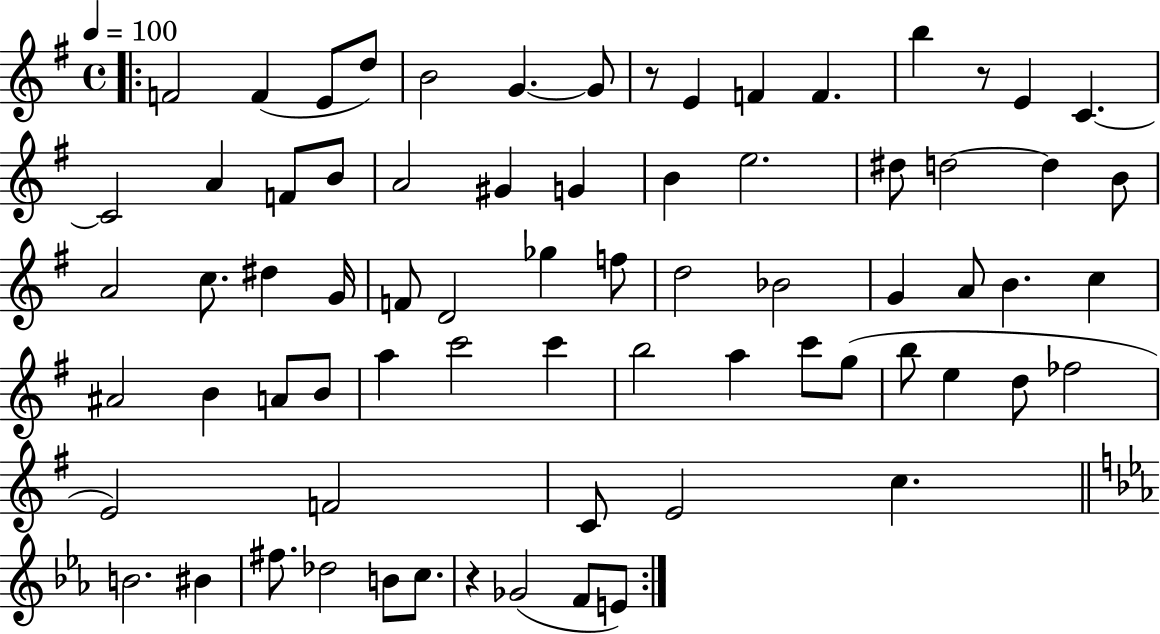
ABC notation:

X:1
T:
M:C
L:1/8
Q:1/4=100
K:G
|: =F4 (=F2 E d) | B4 G3- G | z E2 =F2 =F3 | b2 z E2 C3- |
C4 A2 =F B | A4 ^G2 =G2 | B2 e6 | ^d =d4- =d2 B |
A4 c3/2 ^d2 G/2 | =F D4 _g2 =f | d4 _B4 | G2 A B3 c2 |
^A4 B2 =A B | a2 c'4 c'2 | b4 a2 c' (g | b e2 d _f4 |
E4) =F4 | C E4 c3 ||
K:Cm
=B6 ^B2 | ^f3/2 _d4 =B c3/2 | z2 (_G4 F =E) :|